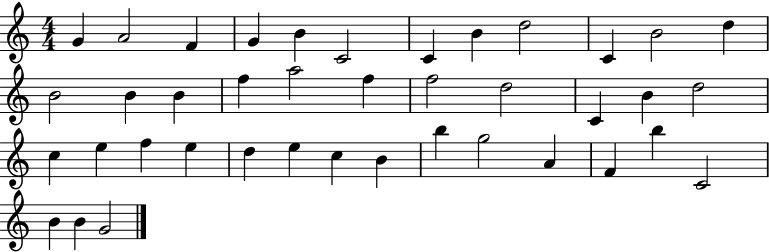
{
  \clef treble
  \numericTimeSignature
  \time 4/4
  \key c \major
  g'4 a'2 f'4 | g'4 b'4 c'2 | c'4 b'4 d''2 | c'4 b'2 d''4 | \break b'2 b'4 b'4 | f''4 a''2 f''4 | f''2 d''2 | c'4 b'4 d''2 | \break c''4 e''4 f''4 e''4 | d''4 e''4 c''4 b'4 | b''4 g''2 a'4 | f'4 b''4 c'2 | \break b'4 b'4 g'2 | \bar "|."
}